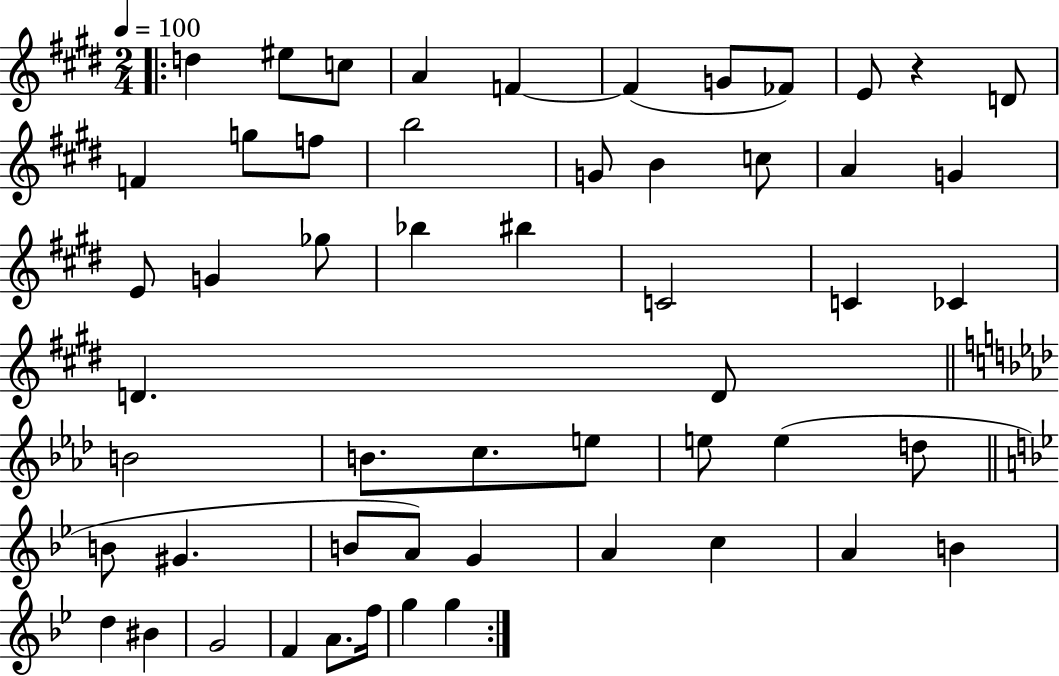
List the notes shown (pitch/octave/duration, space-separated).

D5/q E#5/e C5/e A4/q F4/q F4/q G4/e Fb4/e E4/e R/q D4/e F4/q G5/e F5/e B5/h G4/e B4/q C5/e A4/q G4/q E4/e G4/q Gb5/e Bb5/q B#5/q C4/h C4/q Cb4/q D4/q. D4/e B4/h B4/e. C5/e. E5/e E5/e E5/q D5/e B4/e G#4/q. B4/e A4/e G4/q A4/q C5/q A4/q B4/q D5/q B#4/q G4/h F4/q A4/e. F5/s G5/q G5/q